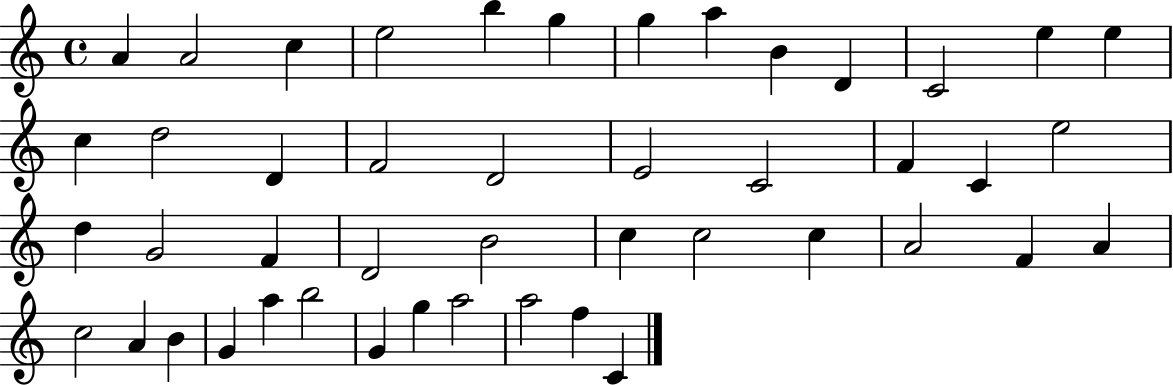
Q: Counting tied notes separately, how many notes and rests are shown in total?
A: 46